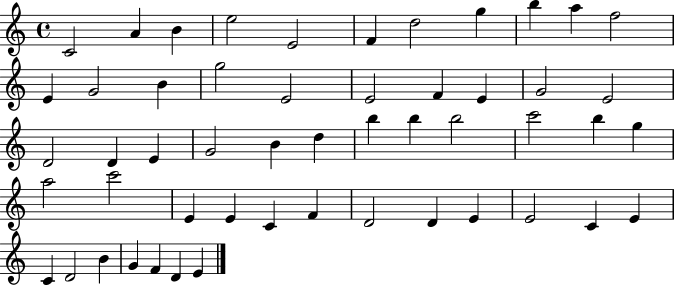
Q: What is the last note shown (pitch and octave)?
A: E4